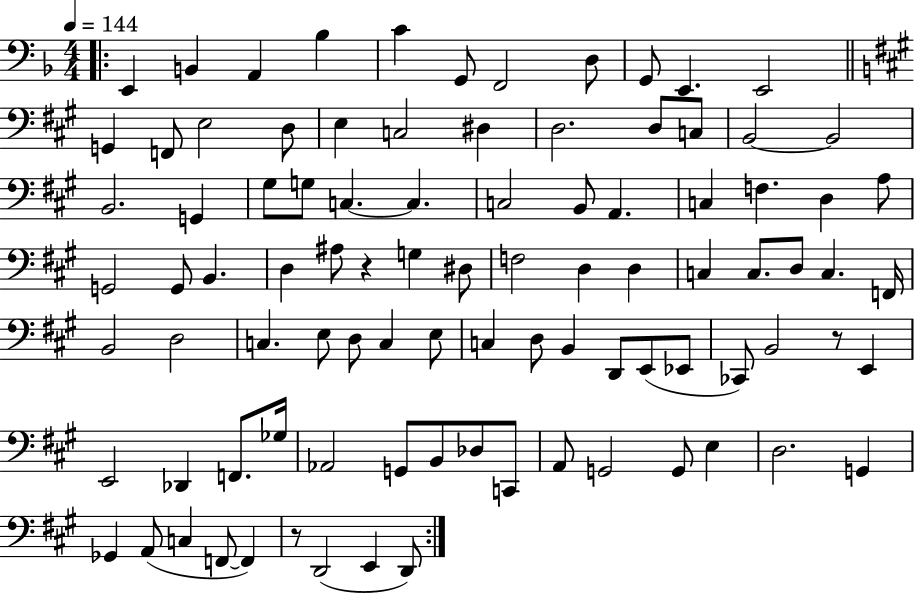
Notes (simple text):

E2/q B2/q A2/q Bb3/q C4/q G2/e F2/h D3/e G2/e E2/q. E2/h G2/q F2/e E3/h D3/e E3/q C3/h D#3/q D3/h. D3/e C3/e B2/h B2/h B2/h. G2/q G#3/e G3/e C3/q. C3/q. C3/h B2/e A2/q. C3/q F3/q. D3/q A3/e G2/h G2/e B2/q. D3/q A#3/e R/q G3/q D#3/e F3/h D3/q D3/q C3/q C3/e. D3/e C3/q. F2/s B2/h D3/h C3/q. E3/e D3/e C3/q E3/e C3/q D3/e B2/q D2/e E2/e Eb2/e Cb2/e B2/h R/e E2/q E2/h Db2/q F2/e. Gb3/s Ab2/h G2/e B2/e Db3/e C2/e A2/e G2/h G2/e E3/q D3/h. G2/q Gb2/q A2/e C3/q F2/e F2/q R/e D2/h E2/q D2/e